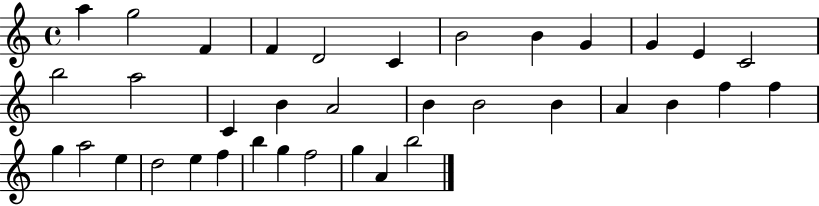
A5/q G5/h F4/q F4/q D4/h C4/q B4/h B4/q G4/q G4/q E4/q C4/h B5/h A5/h C4/q B4/q A4/h B4/q B4/h B4/q A4/q B4/q F5/q F5/q G5/q A5/h E5/q D5/h E5/q F5/q B5/q G5/q F5/h G5/q A4/q B5/h